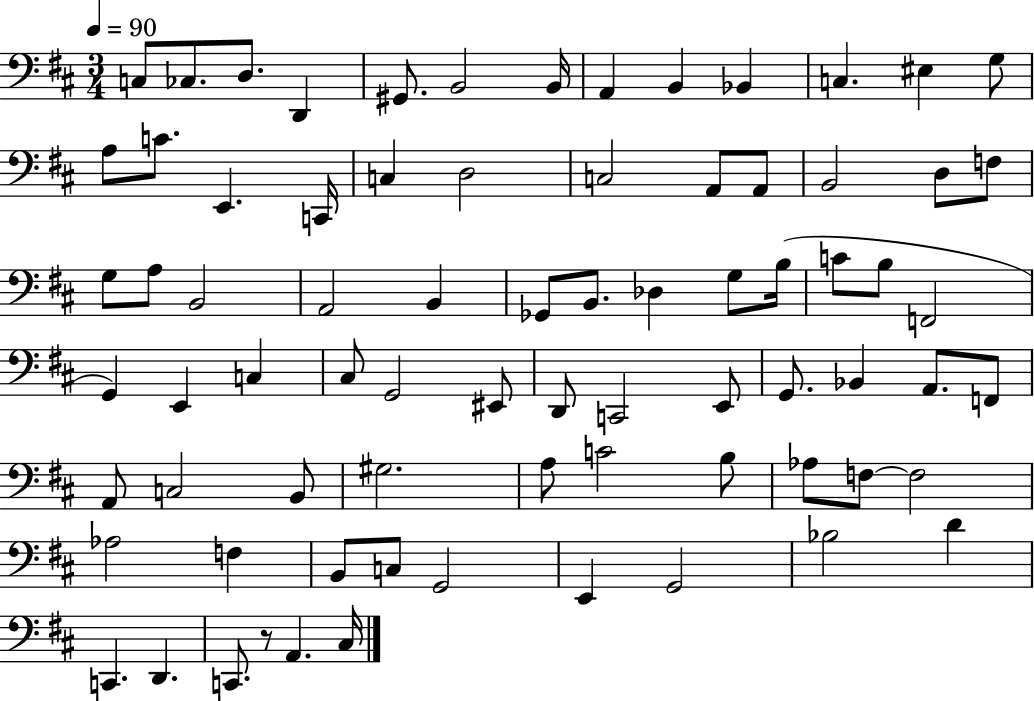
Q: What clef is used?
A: bass